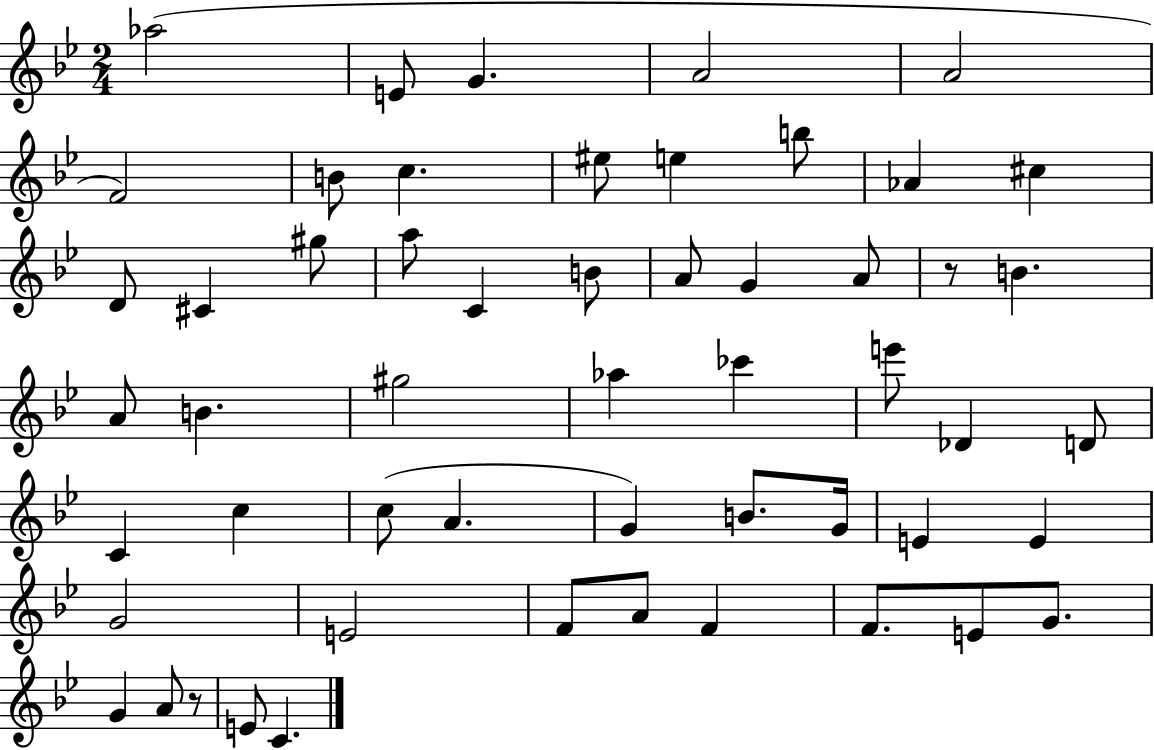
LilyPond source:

{
  \clef treble
  \numericTimeSignature
  \time 2/4
  \key bes \major
  aes''2( | e'8 g'4. | a'2 | a'2 | \break f'2) | b'8 c''4. | eis''8 e''4 b''8 | aes'4 cis''4 | \break d'8 cis'4 gis''8 | a''8 c'4 b'8 | a'8 g'4 a'8 | r8 b'4. | \break a'8 b'4. | gis''2 | aes''4 ces'''4 | e'''8 des'4 d'8 | \break c'4 c''4 | c''8( a'4. | g'4) b'8. g'16 | e'4 e'4 | \break g'2 | e'2 | f'8 a'8 f'4 | f'8. e'8 g'8. | \break g'4 a'8 r8 | e'8 c'4. | \bar "|."
}